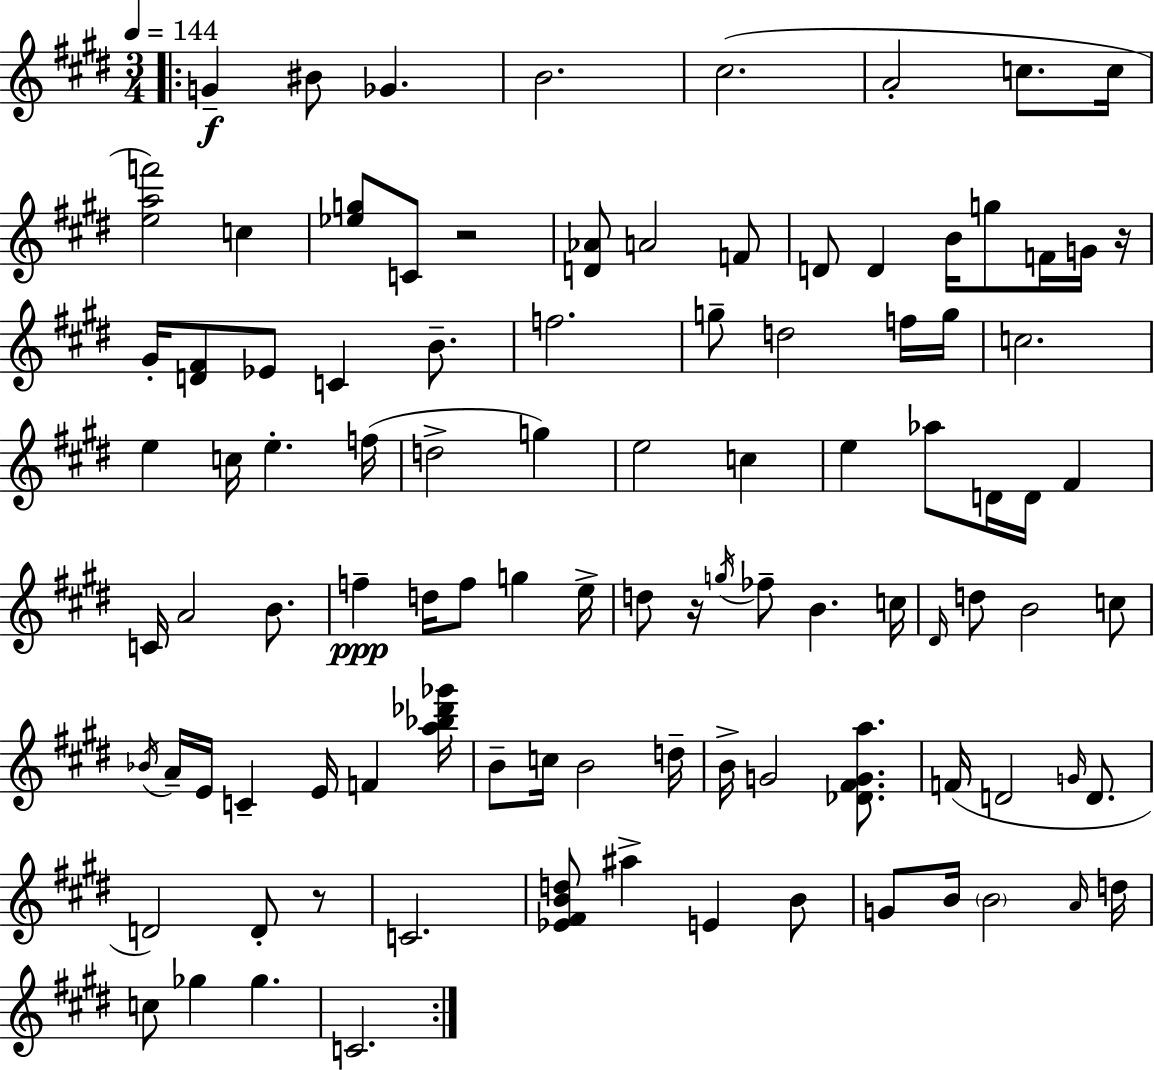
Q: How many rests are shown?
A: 4